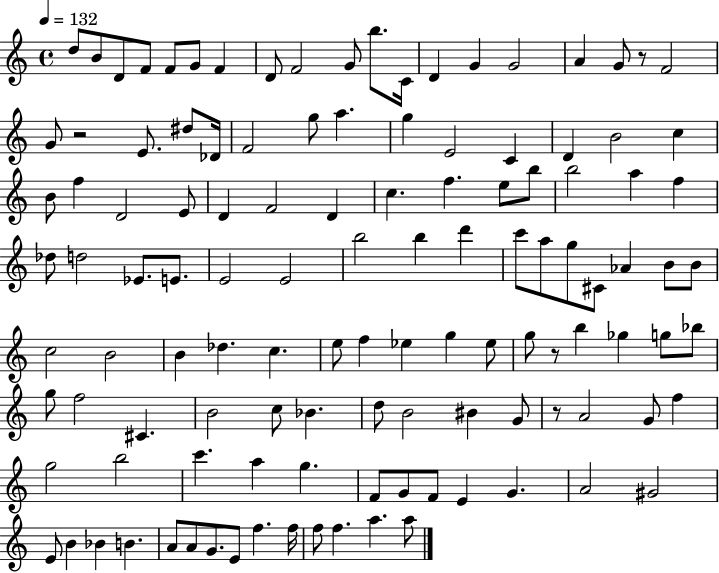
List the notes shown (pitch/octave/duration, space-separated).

D5/e B4/e D4/e F4/e F4/e G4/e F4/q D4/e F4/h G4/e B5/e. C4/s D4/q G4/q G4/h A4/q G4/e R/e F4/h G4/e R/h E4/e. D#5/e Db4/s F4/h G5/e A5/q. G5/q E4/h C4/q D4/q B4/h C5/q B4/e F5/q D4/h E4/e D4/q F4/h D4/q C5/q. F5/q. E5/e B5/e B5/h A5/q F5/q Db5/e D5/h Eb4/e. E4/e. E4/h E4/h B5/h B5/q D6/q C6/e A5/e G5/e C#4/e Ab4/q B4/e B4/e C5/h B4/h B4/q Db5/q. C5/q. E5/e F5/q Eb5/q G5/q Eb5/e G5/e R/e B5/q Gb5/q G5/e Bb5/e G5/e F5/h C#4/q. B4/h C5/e Bb4/q. D5/e B4/h B#4/q G4/e R/e A4/h G4/e F5/q G5/h B5/h C6/q. A5/q G5/q. F4/e G4/e F4/e E4/q G4/q. A4/h G#4/h E4/e B4/q Bb4/q B4/q. A4/e A4/e G4/e. E4/e F5/q. F5/s F5/e F5/q. A5/q. A5/e